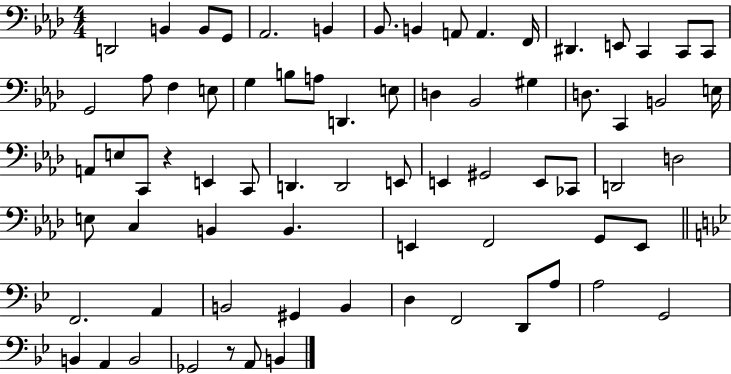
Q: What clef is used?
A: bass